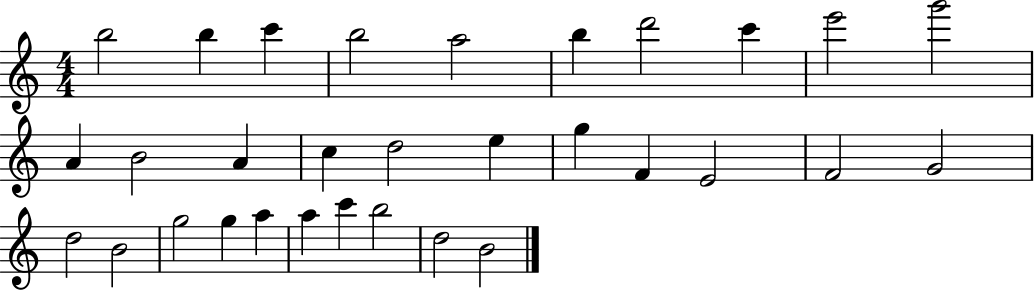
B5/h B5/q C6/q B5/h A5/h B5/q D6/h C6/q E6/h G6/h A4/q B4/h A4/q C5/q D5/h E5/q G5/q F4/q E4/h F4/h G4/h D5/h B4/h G5/h G5/q A5/q A5/q C6/q B5/h D5/h B4/h